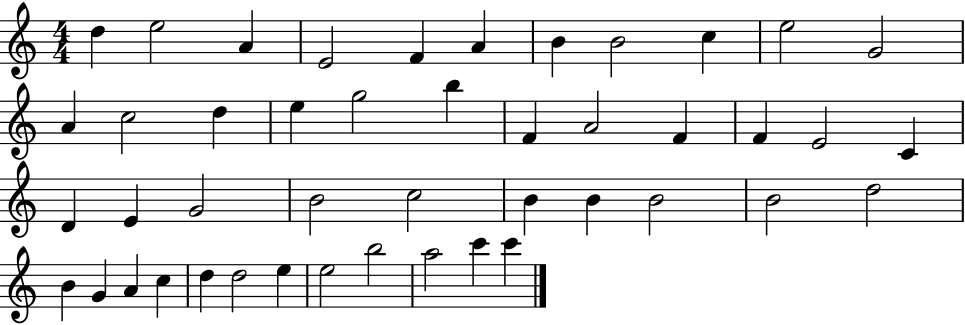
D5/q E5/h A4/q E4/h F4/q A4/q B4/q B4/h C5/q E5/h G4/h A4/q C5/h D5/q E5/q G5/h B5/q F4/q A4/h F4/q F4/q E4/h C4/q D4/q E4/q G4/h B4/h C5/h B4/q B4/q B4/h B4/h D5/h B4/q G4/q A4/q C5/q D5/q D5/h E5/q E5/h B5/h A5/h C6/q C6/q